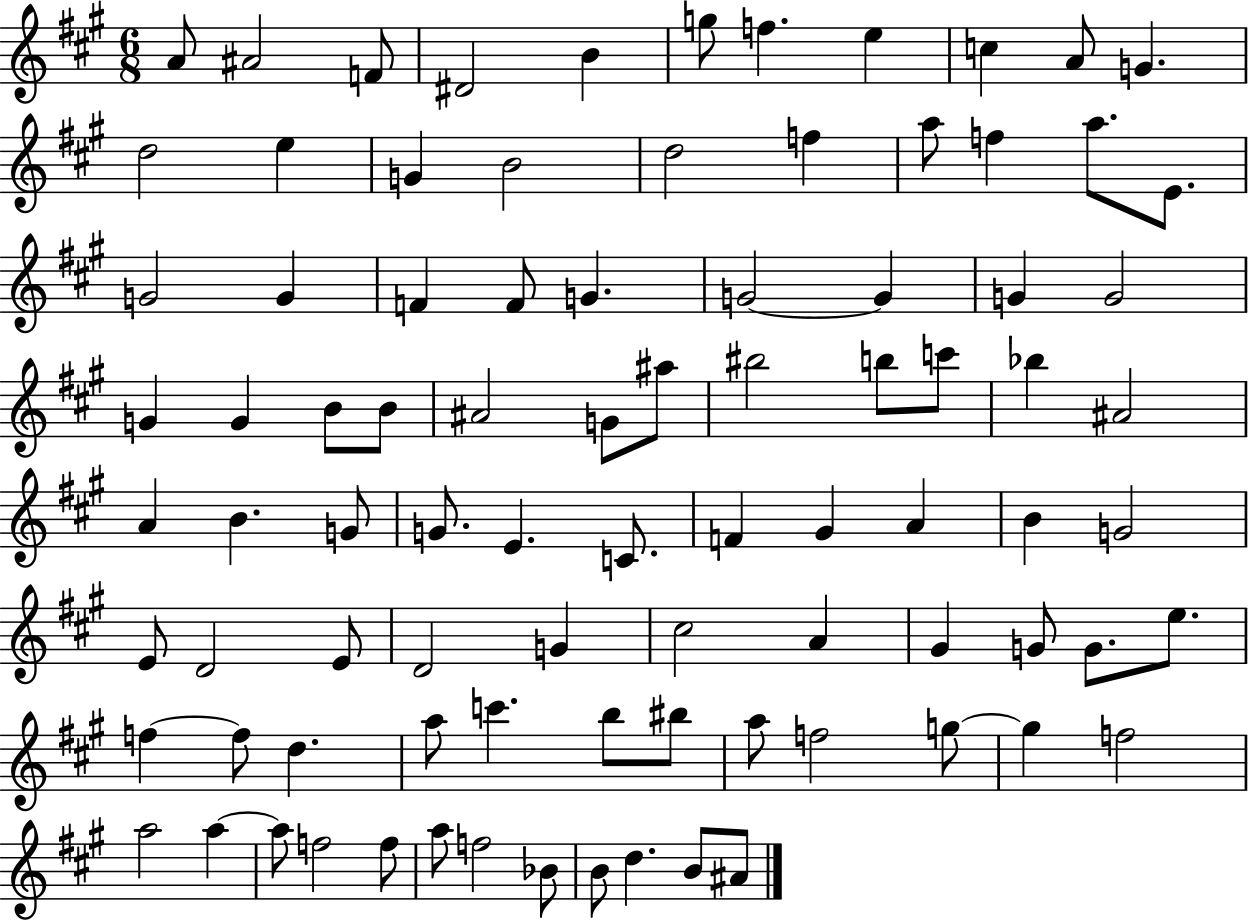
A4/e A#4/h F4/e D#4/h B4/q G5/e F5/q. E5/q C5/q A4/e G4/q. D5/h E5/q G4/q B4/h D5/h F5/q A5/e F5/q A5/e. E4/e. G4/h G4/q F4/q F4/e G4/q. G4/h G4/q G4/q G4/h G4/q G4/q B4/e B4/e A#4/h G4/e A#5/e B#5/h B5/e C6/e Bb5/q A#4/h A4/q B4/q. G4/e G4/e. E4/q. C4/e. F4/q G#4/q A4/q B4/q G4/h E4/e D4/h E4/e D4/h G4/q C#5/h A4/q G#4/q G4/e G4/e. E5/e. F5/q F5/e D5/q. A5/e C6/q. B5/e B#5/e A5/e F5/h G5/e G5/q F5/h A5/h A5/q A5/e F5/h F5/e A5/e F5/h Bb4/e B4/e D5/q. B4/e A#4/e